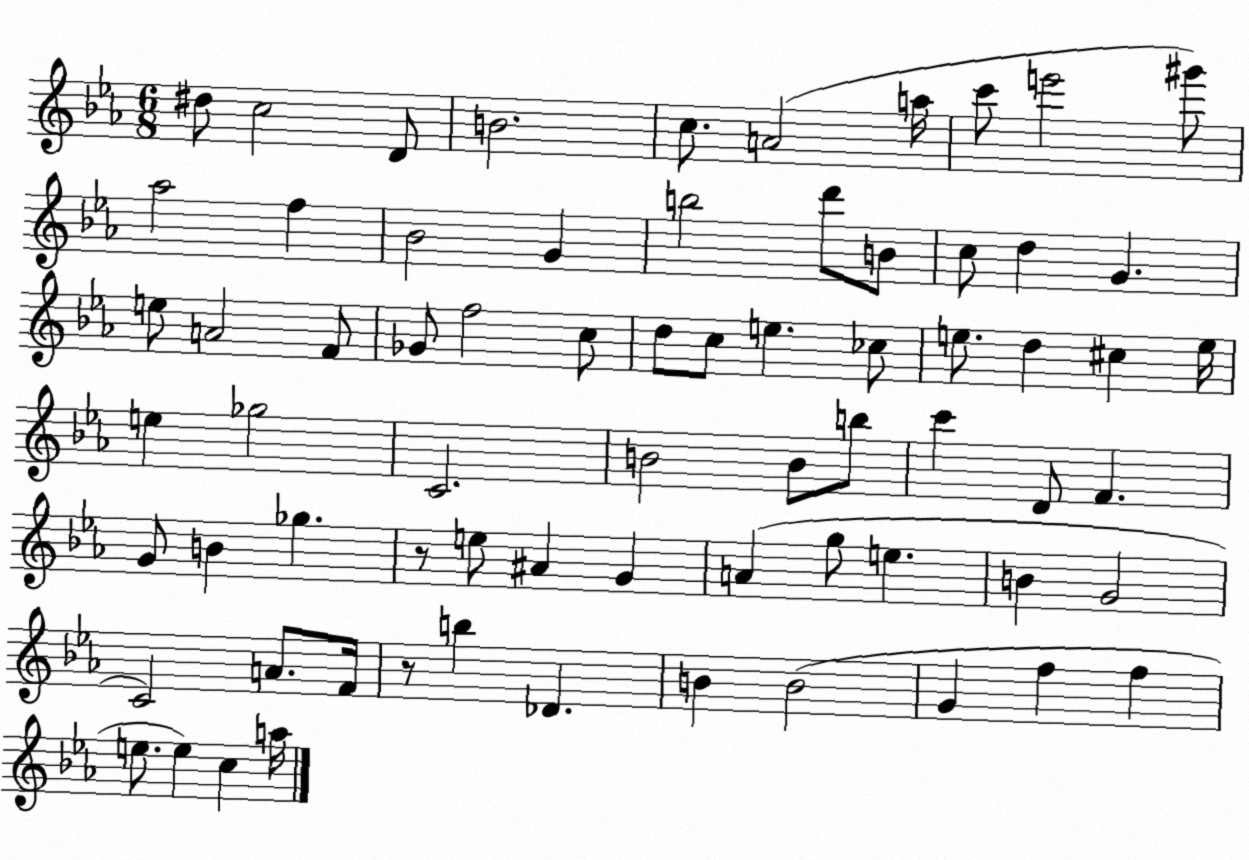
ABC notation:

X:1
T:
M:6/8
L:1/8
K:Eb
^d c4 =D | =B6 | c3/2 (=A4 =a/2 | c' =e'4 ^g') |
a4 f2 | B4 G2 | =b4 d' =B | c d2 G3 |
=e =A4 F | _G f4 c | d c =e3 _c | =e3/2 d2 ^c2 =e/2 |
=e2 _g4 | C6 | =B4 =B =b | c'2 D F3 |
G =B2 _g3 | z =e ^A2 G2 | (=A2 g =e3 | =B2 G4 |
C4) =A3/2 F/2 | z =b2 _D3 | =B2 (=B4 | G2 f2 f2 |
=e3/2 =e2) c2 =a/2 |]